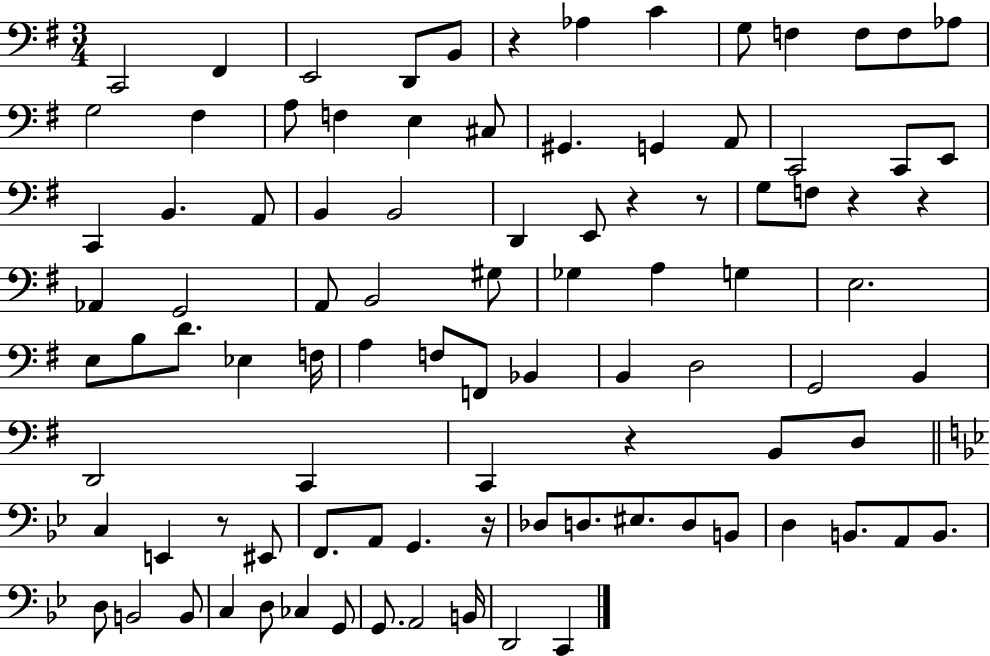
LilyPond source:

{
  \clef bass
  \numericTimeSignature
  \time 3/4
  \key g \major
  c,2 fis,4 | e,2 d,8 b,8 | r4 aes4 c'4 | g8 f4 f8 f8 aes8 | \break g2 fis4 | a8 f4 e4 cis8 | gis,4. g,4 a,8 | c,2 c,8 e,8 | \break c,4 b,4. a,8 | b,4 b,2 | d,4 e,8 r4 r8 | g8 f8 r4 r4 | \break aes,4 g,2 | a,8 b,2 gis8 | ges4 a4 g4 | e2. | \break e8 b8 d'8. ees4 f16 | a4 f8 f,8 bes,4 | b,4 d2 | g,2 b,4 | \break d,2 c,4 | c,4 r4 b,8 d8 | \bar "||" \break \key bes \major c4 e,4 r8 eis,8 | f,8. a,8 g,4. r16 | des8 d8. eis8. d8 b,8 | d4 b,8. a,8 b,8. | \break d8 b,2 b,8 | c4 d8 ces4 g,8 | g,8. a,2 b,16 | d,2 c,4 | \break \bar "|."
}